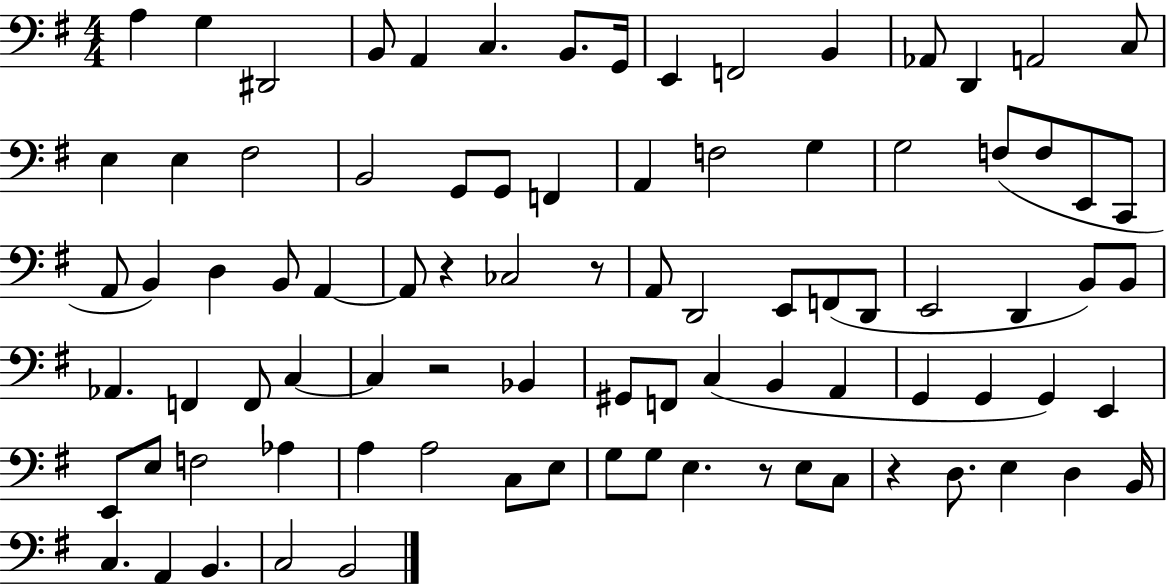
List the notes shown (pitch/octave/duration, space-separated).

A3/q G3/q D#2/h B2/e A2/q C3/q. B2/e. G2/s E2/q F2/h B2/q Ab2/e D2/q A2/h C3/e E3/q E3/q F#3/h B2/h G2/e G2/e F2/q A2/q F3/h G3/q G3/h F3/e F3/e E2/e C2/e A2/e B2/q D3/q B2/e A2/q A2/e R/q Cb3/h R/e A2/e D2/h E2/e F2/e D2/e E2/h D2/q B2/e B2/e Ab2/q. F2/q F2/e C3/q C3/q R/h Bb2/q G#2/e F2/e C3/q B2/q A2/q G2/q G2/q G2/q E2/q E2/e E3/e F3/h Ab3/q A3/q A3/h C3/e E3/e G3/e G3/e E3/q. R/e E3/e C3/e R/q D3/e. E3/q D3/q B2/s C3/q. A2/q B2/q. C3/h B2/h